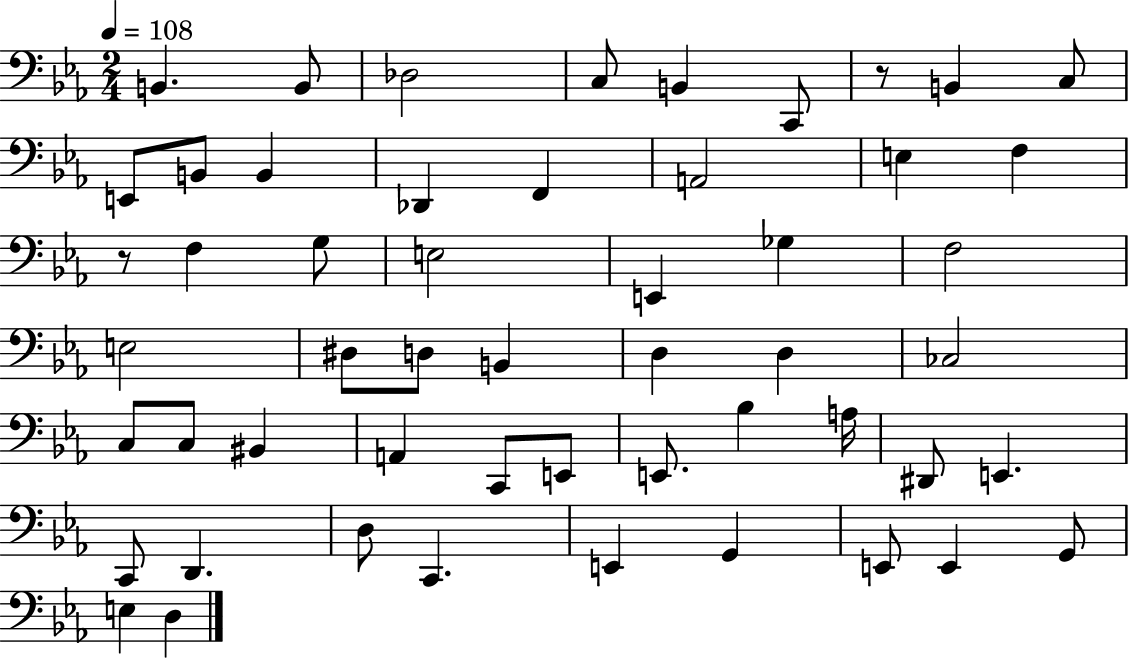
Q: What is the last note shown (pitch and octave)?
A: D3